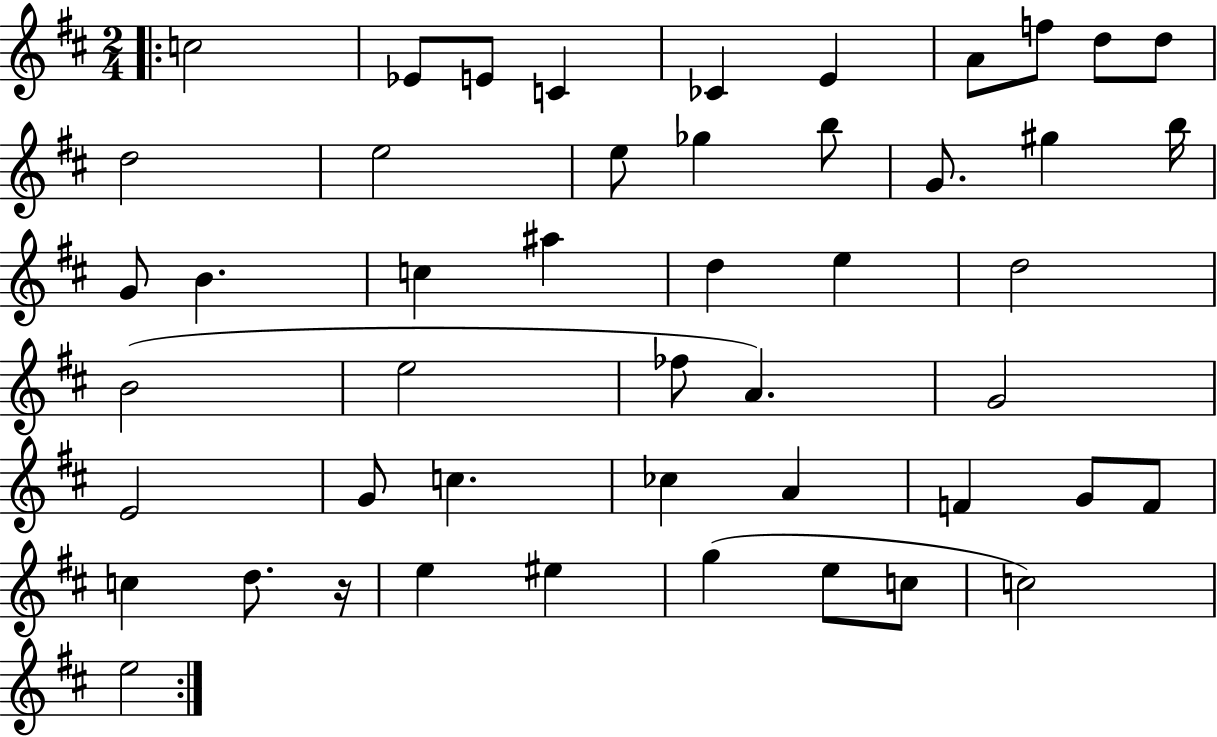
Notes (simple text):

C5/h Eb4/e E4/e C4/q Cb4/q E4/q A4/e F5/e D5/e D5/e D5/h E5/h E5/e Gb5/q B5/e G4/e. G#5/q B5/s G4/e B4/q. C5/q A#5/q D5/q E5/q D5/h B4/h E5/h Fb5/e A4/q. G4/h E4/h G4/e C5/q. Cb5/q A4/q F4/q G4/e F4/e C5/q D5/e. R/s E5/q E#5/q G5/q E5/e C5/e C5/h E5/h